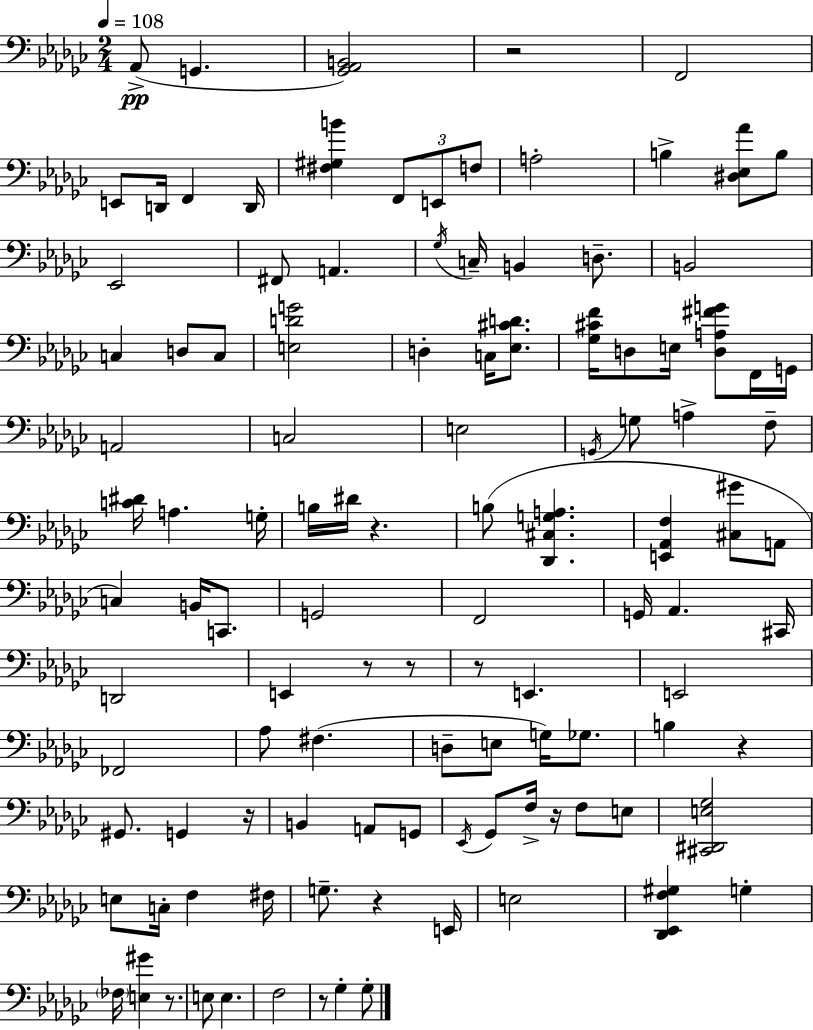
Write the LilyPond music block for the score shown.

{
  \clef bass
  \numericTimeSignature
  \time 2/4
  \key ees \minor
  \tempo 4 = 108
  aes,8->(\pp g,4. | <ges, aes, b,>2) | r2 | f,2 | \break e,8 d,16 f,4 d,16 | <fis gis b'>4 \tuplet 3/2 { f,8 e,8 f8 } | a2-. | b4-> <dis ees aes'>8 b8 | \break ees,2 | fis,8 a,4. | \acciaccatura { ges16 } c16-- b,4 d8.-- | b,2 | \break c4 d8 c8 | <e d' g'>2 | d4-. c16 <ees cis' d'>8. | <ges cis' f'>16 d8 e16 <d a fis' g'>8 f,16 g,16 | \break a,2 | c2 | e2 | \acciaccatura { g,16 } g8 a4-> f8-- | \break <c' dis'>16 a4. g16-. | b16 dis'16 r4. | b8( <des, cis g a>4. | <e, aes, f>4 <cis gis'>8 a,8 | \break c4) b,16 c,8. | g,2 | f,2 | g,16 aes,4. cis,16 | \break d,2 | e,4 r8 r8 | r8 e,4. | e,2 | \break fes,2 | aes8 fis4.( | d8-- e8 g16) ges8. | b4 r4 | \break gis,8. g,4 r16 | b,4 a,8 g,8 | \acciaccatura { ees,16 } ges,8 f16-> r16 f8 e8 | <cis, dis, e ges>2 | \break e8 c16-. f4 fis16 | g8.-- r4 e,16 | e2 | <des, ees, f gis>4 g4-. | \break \parenthesize fes16 <e gis'>4 r8. | e8 e4. | f2 | r8 ges4-. ges8-. | \break \bar "|."
}